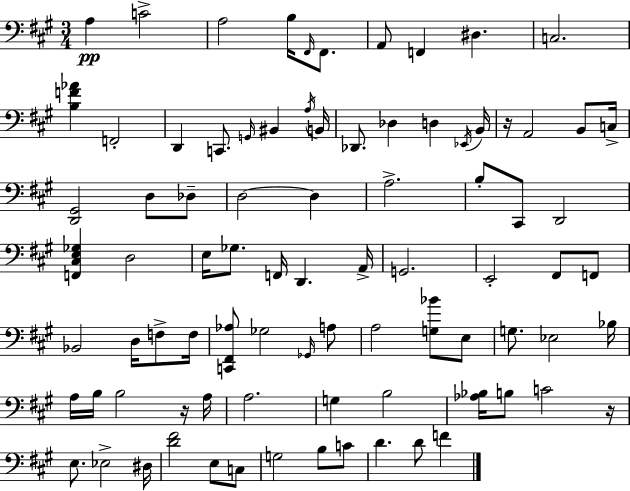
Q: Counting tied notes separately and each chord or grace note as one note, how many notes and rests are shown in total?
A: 85